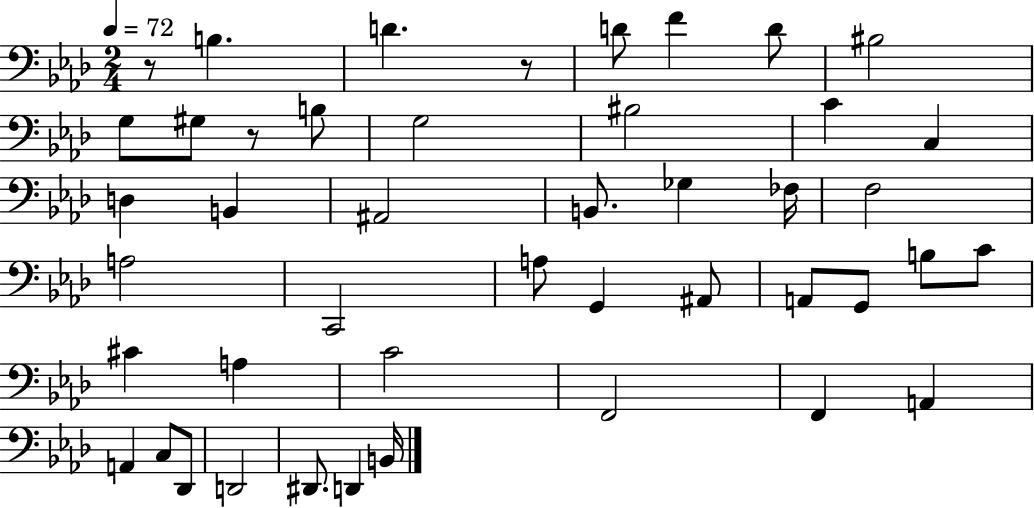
X:1
T:
M:2/4
L:1/8
Q:1/4=72
K:Ab clef=bass
z =B,3 | =D3 z | =D F2 =D | ^B,4 |
G, ^G, z =B, | G,4 | ^B,4 | C2 C,2 |
=D,2 =B,,2 | ^A,,4 | =B,,3/2 _G,2 _F,/2 | F,4 |
=A,4 | C,,4 | =A, G,,2 ^A,, | =A,, G,, =B, C |
^C2 =A,2 | C4 | F,,4 | F,,2 =A,,2 |
=A,,2 C, D,, | =D,,4 | ^D,,3/2 =D,,2 =B,,/2 |]